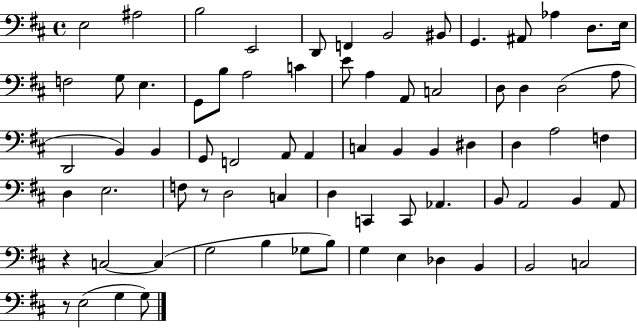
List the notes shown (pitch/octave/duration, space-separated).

E3/h A#3/h B3/h E2/h D2/e F2/q B2/h B#2/e G2/q. A#2/e Ab3/q D3/e. E3/s F3/h G3/e E3/q. G2/e B3/e A3/h C4/q E4/e A3/q A2/e C3/h D3/e D3/q D3/h A3/e D2/h B2/q B2/q G2/e F2/h A2/e A2/q C3/q B2/q B2/q D#3/q D3/q A3/h F3/q D3/q E3/h. F3/e R/e D3/h C3/q D3/q C2/q C2/e Ab2/q. B2/e A2/h B2/q A2/e R/q C3/h C3/q G3/h B3/q Gb3/e B3/e G3/q E3/q Db3/q B2/q B2/h C3/h R/e E3/h G3/q G3/e